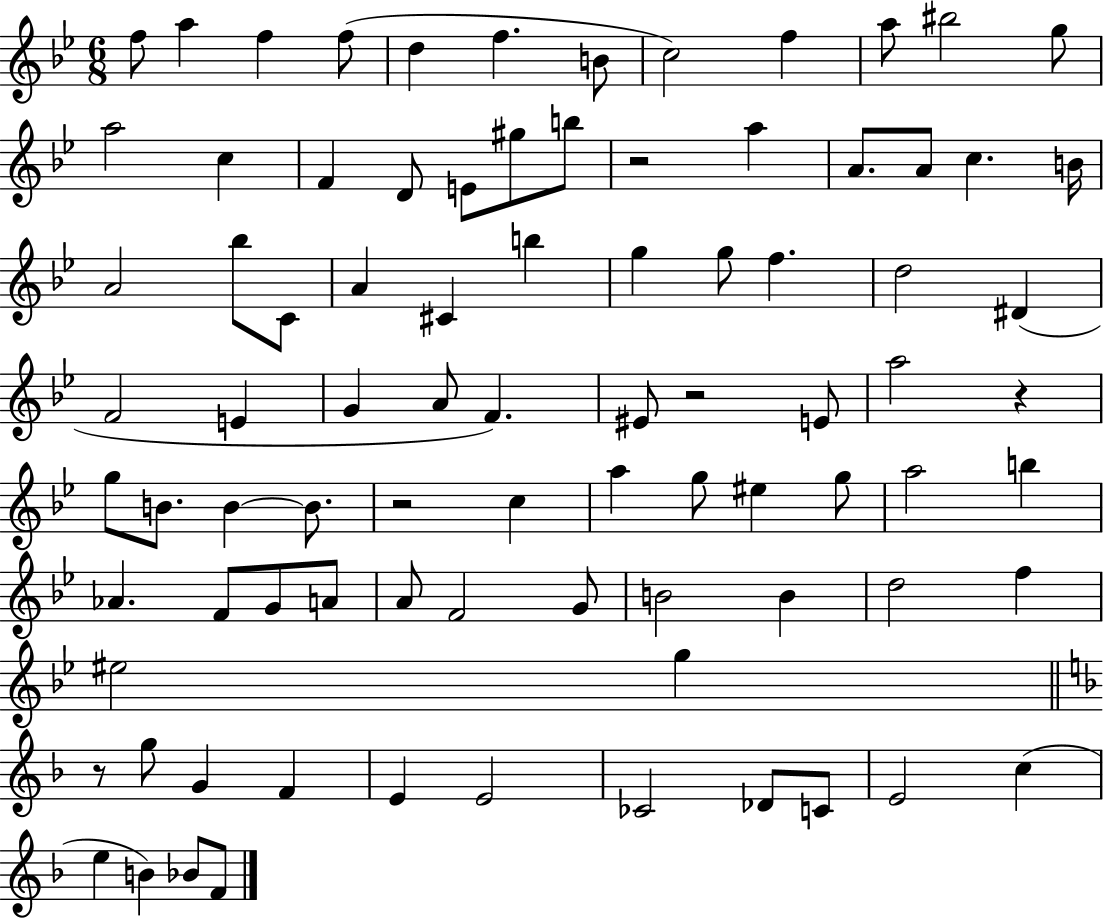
{
  \clef treble
  \numericTimeSignature
  \time 6/8
  \key bes \major
  f''8 a''4 f''4 f''8( | d''4 f''4. b'8 | c''2) f''4 | a''8 bis''2 g''8 | \break a''2 c''4 | f'4 d'8 e'8 gis''8 b''8 | r2 a''4 | a'8. a'8 c''4. b'16 | \break a'2 bes''8 c'8 | a'4 cis'4 b''4 | g''4 g''8 f''4. | d''2 dis'4( | \break f'2 e'4 | g'4 a'8 f'4.) | eis'8 r2 e'8 | a''2 r4 | \break g''8 b'8. b'4~ b'8. | r2 c''4 | a''4 g''8 eis''4 g''8 | a''2 b''4 | \break aes'4. f'8 g'8 a'8 | a'8 f'2 g'8 | b'2 b'4 | d''2 f''4 | \break eis''2 g''4 | \bar "||" \break \key f \major r8 g''8 g'4 f'4 | e'4 e'2 | ces'2 des'8 c'8 | e'2 c''4( | \break e''4 b'4) bes'8 f'8 | \bar "|."
}